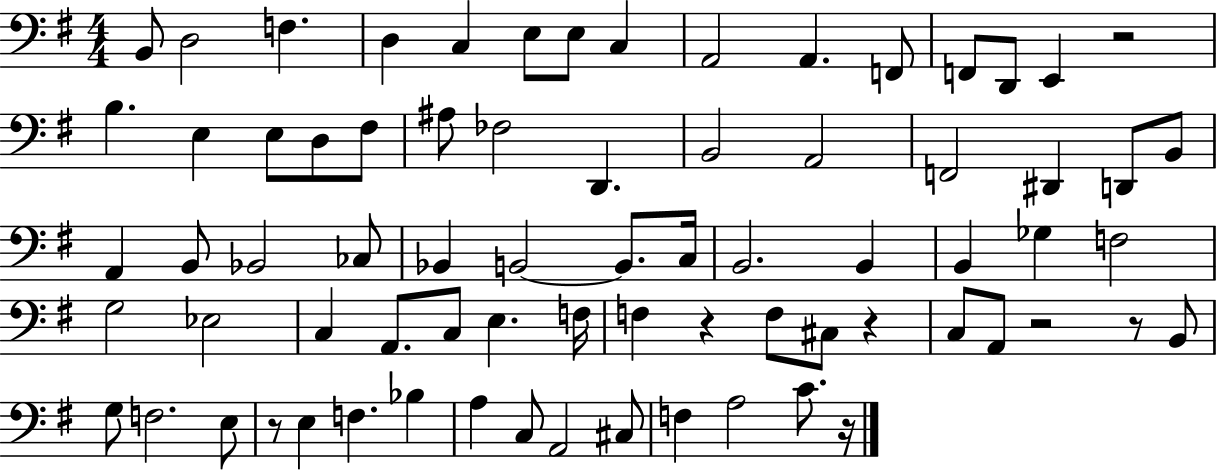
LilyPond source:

{
  \clef bass
  \numericTimeSignature
  \time 4/4
  \key g \major
  b,8 d2 f4. | d4 c4 e8 e8 c4 | a,2 a,4. f,8 | f,8 d,8 e,4 r2 | \break b4. e4 e8 d8 fis8 | ais8 fes2 d,4. | b,2 a,2 | f,2 dis,4 d,8 b,8 | \break a,4 b,8 bes,2 ces8 | bes,4 b,2~ b,8. c16 | b,2. b,4 | b,4 ges4 f2 | \break g2 ees2 | c4 a,8. c8 e4. f16 | f4 r4 f8 cis8 r4 | c8 a,8 r2 r8 b,8 | \break g8 f2. e8 | r8 e4 f4. bes4 | a4 c8 a,2 cis8 | f4 a2 c'8. r16 | \break \bar "|."
}